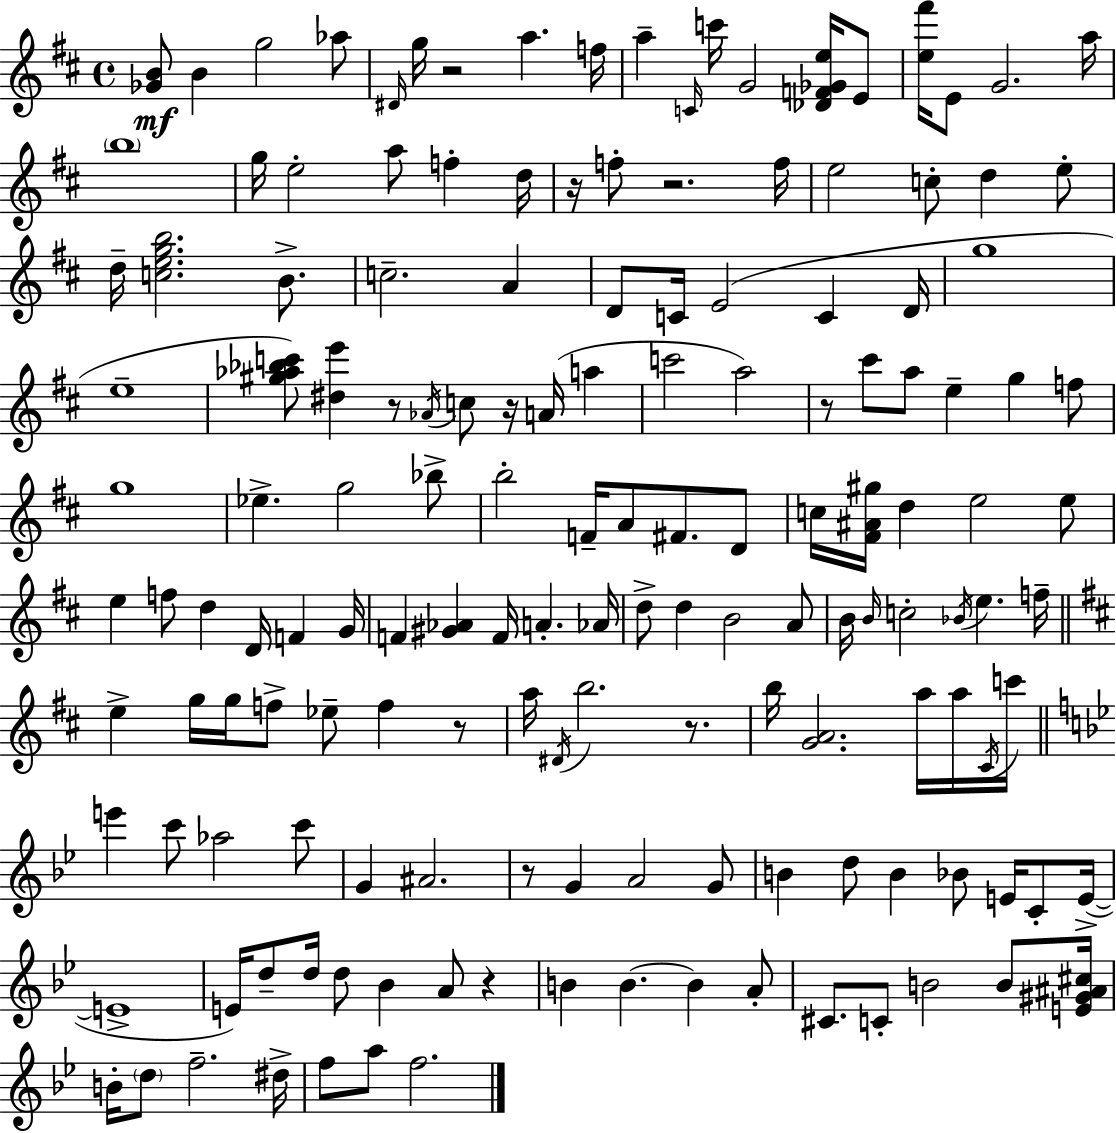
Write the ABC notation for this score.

X:1
T:
M:C
L:1/8
K:D
!mf![_GB] B2 =g4 _a | {^D/2} g/2 z4 a3 =f/2 | !tenuto!a2 {=C/2} =c'/2 G4 [_D=F_Ge]/2 E | [ef']/2 E G6 a/2 |
b8 | g/2 .e4 a .=f2 d/2 | z/2 .=f z6 =f/2 | e4 .=c d2 .e |
!tenuto!d/2 [=cegb]6 !accent!B3/2 | !tenuto!=c6 A2 | D =C/2 (E4 =C2 D/2 | g8 |
!tenuto!e8 | [^g_a_b=c']) [^de']2 z {/_A/2} =c z/2 (=A/2 =a2 | =c'4 a4) | z c' a !tenuto!e2 g2 =f |
g8 | !accent!_e3 g4 !accent!_b | .b4 !tenuto!=F/2 A ^F3/2 D | =c/2 [F^A^g]/2 d2 e4 e |
e2 =f d2 D/2 =F2 G/2 | =F2 [^G_A]2 =F/2 .=A3 _A/2 | !accent!d d2 B4 A | B/2 {B/2} .=c4 {/_B/2} e3 !tenuto!=f/2 ||
K:Bm
!accent!e2 g/2 g/2 !accent!=f !tenuto!_e =f2 z | a/2 {/^D/2} b6 z3/2 | b/2 [GA]6 a/2 a/2 {/C/2} =c'/2 ||
K:Gm
=e'2 c' _a4 c' | G2 ^A6 | z G2 A4 G | =B2 d =B2 _B =E/2 .C (!accent!=E/2- |
!accent!=E8 | =E/2) !tenuto!d d/2 d B2 A z2 | =B2 =B3- =B2 .A | ^C3/2 .=C =B4 =B [=E^G^A^c]/2 |
.=B/2 d !tenuto!f6 !accent!^d/2 | f a f6 |]